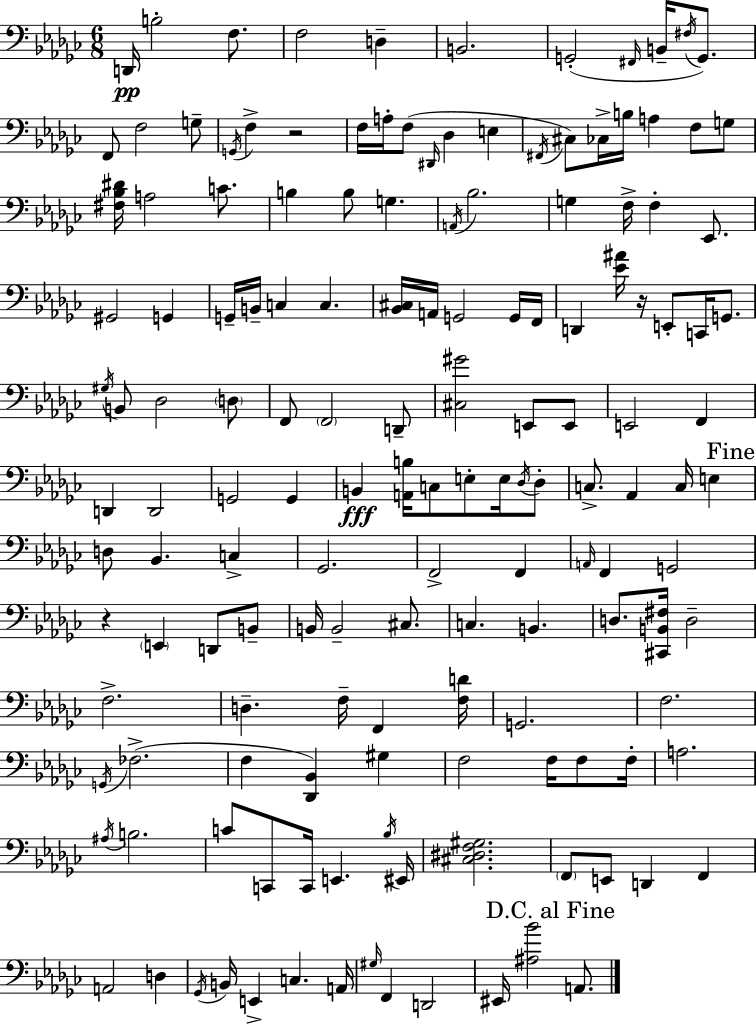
X:1
T:
M:6/8
L:1/8
K:Ebm clef=bass
!pp!=D,,/2 .=B,4 F,3/2 | F,4 !tenuto!=D,2 | =B,,6 | (.=G,,4 {^F,,/2} !tenuto!=B,,/2 {/^F,/2} =G,,3/2) |
F,, F,4 !tenuto!=G, | {/=G,,/2} !accent!F,2 z4 | F,/2 .=A,/2 (F, {^D,,/2} _D,2 =E,2 | {/^F,,/2} ^C,) !accent!_C,/2 =B,/2 =A,2 =F, =G, |
[^F,B,^D]/2 =A,4 =C3/2 | =B,2 =B, =G,3 | {/=A,,/2} B,6 | =G,2 !accent!F,/2 .F,2 E,,3/2 |
^G,,4 =G,,2 | !tenuto!=G,,/2 !tenuto!=B,,/2 =C,2 =C,3 | [B,,^C,]/2 =A,,/2 =G,,4 =G,,/2 F,,/2 | =D,,2 [E^A]/2 z/2 .=E,, =C,,/2 =G,,3/2 |
{/^G,/2} =B,, D,4 =D, | F,, F,,4 !tenuto!=D,, | [^C,^G]4 =E,, =E,, | =E,,4 F,,2 |
=D,,2 =D,,4 | =G,,4 =G,,2 | !fff!=B,,2 [=A,,=B,]/2 =C, .=E, =E,/2 {/D,/2} .D, | !accent!=C,3/2 A,,2 =C,/2 =E,2 "^Fine"|
=D, B,,3 !accent!=C,2 | G,,6 | !accent!F,,4 F,,2 | {=A,,/2} F,,2 =G,,4 |
z2 =E,,2 =D,, !tenuto!=B,, | =B,,/2 !tenuto!=B,,4 ^C,3/2 | =C,3 =B,,3 | =D,3/2 [^C,,=B,,^F,]/2 !tenuto!=D,4 |
!accent!F,6 | !tenuto!=D,3 !tenuto!F,/2 F,,2 [F,=D]/2 | =G,,6 | F,6 |
{/=G,,/2} (!accent!_F,6 | F,2 [D,,B,,]2) ^G,2 | F,4 F,/2 F, .F,/2 | =A,6 |
{/^A,/2} =B,6 | =C =C,, =C,,/2 =E,,3 {/B,/2} ^E,,/2 | [^C,^D,F,^G,]6 | F,, =E,, =D,,2 F,,2 |
=A,,4 =D,2 | {/G,,/2} =B,,/2 !accent!=E,,2 =C,3 =A,,/2 | {^G,/2} F,,2 =D,,4 | ^E,,/2 [^A,B]4 =A,,3/2 "^D.C. al Fine"|]